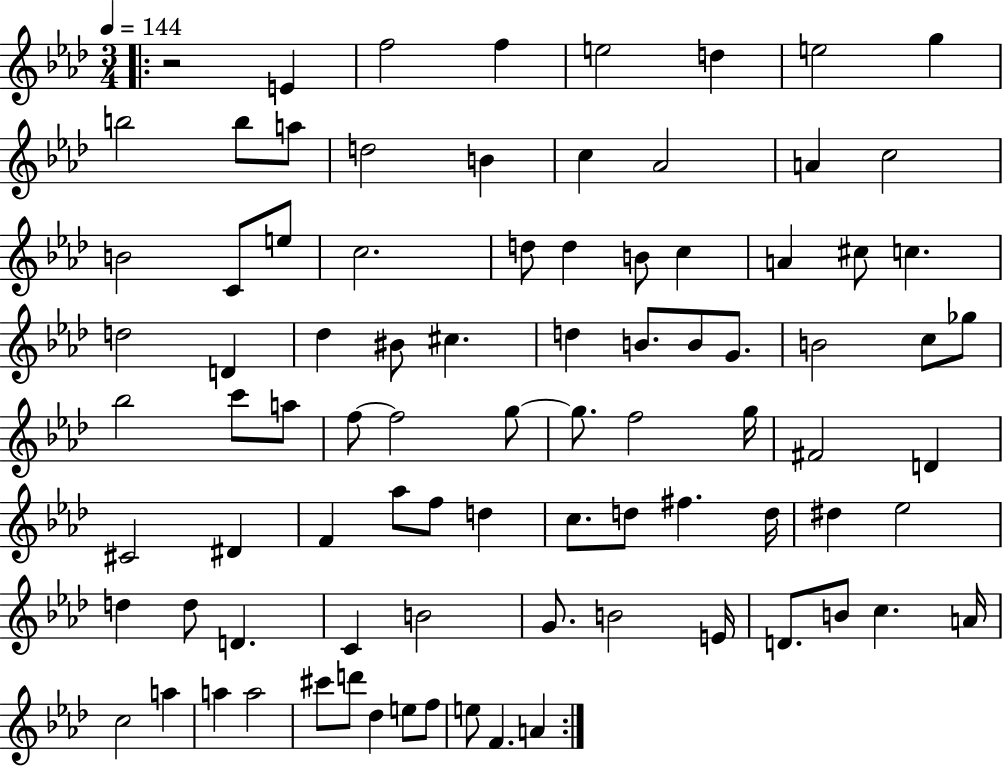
{
  \clef treble
  \numericTimeSignature
  \time 3/4
  \key aes \major
  \tempo 4 = 144
  \repeat volta 2 { \bar ".|:" r2 e'4 | f''2 f''4 | e''2 d''4 | e''2 g''4 | \break b''2 b''8 a''8 | d''2 b'4 | c''4 aes'2 | a'4 c''2 | \break b'2 c'8 e''8 | c''2. | d''8 d''4 b'8 c''4 | a'4 cis''8 c''4. | \break d''2 d'4 | des''4 bis'8 cis''4. | d''4 b'8. b'8 g'8. | b'2 c''8 ges''8 | \break bes''2 c'''8 a''8 | f''8~ f''2 g''8~ | g''8. f''2 g''16 | fis'2 d'4 | \break cis'2 dis'4 | f'4 aes''8 f''8 d''4 | c''8. d''8 fis''4. d''16 | dis''4 ees''2 | \break d''4 d''8 d'4. | c'4 b'2 | g'8. b'2 e'16 | d'8. b'8 c''4. a'16 | \break c''2 a''4 | a''4 a''2 | cis'''8 d'''8 des''4 e''8 f''8 | e''8 f'4. a'4 | \break }
}